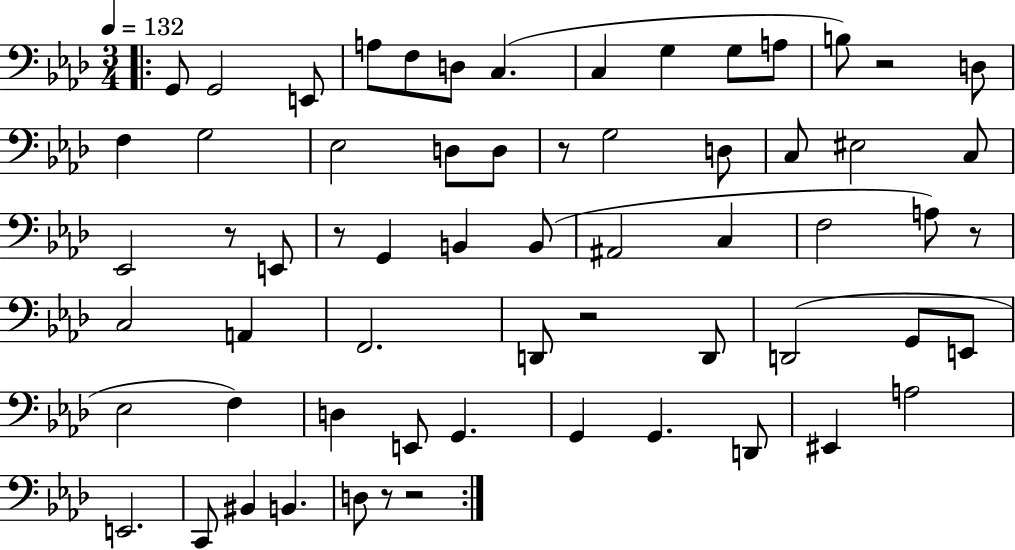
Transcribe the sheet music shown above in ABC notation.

X:1
T:
M:3/4
L:1/8
Q:1/4=132
K:Ab clef=bass
|: G,, G,,4 =E,, | =A, F, =D, (C,3 | C,2 G,2 G, =A, | =B,) z4 =D, |
F,2 G,4 | E,4 =D, =D, | z G,4 =D, | C, ^E,4 C, |
E,,4 z =E,, | z G,,2 =B,,2 (=B,, | ^A,,4 C,2 | F,4 =A,) z |
C,4 =A,,2 | F,,6 | =D,, z4 =D,, | (=D,,4 G,, =E,, |
E,4 F,2) | =D,2 =E,, G,,3 | G,,2 G,,3 =D,, | ^E,,2 =A,4 |
=E,,6 | C,, ^B,,2 =B,,3 | =D, z z4 :|